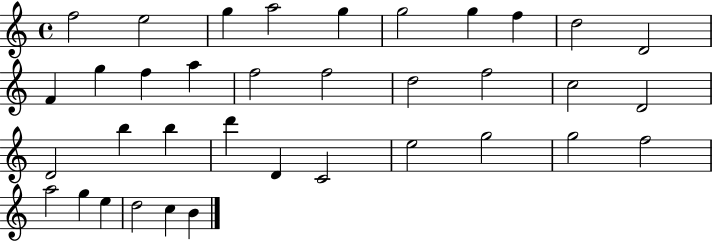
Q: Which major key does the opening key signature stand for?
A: C major